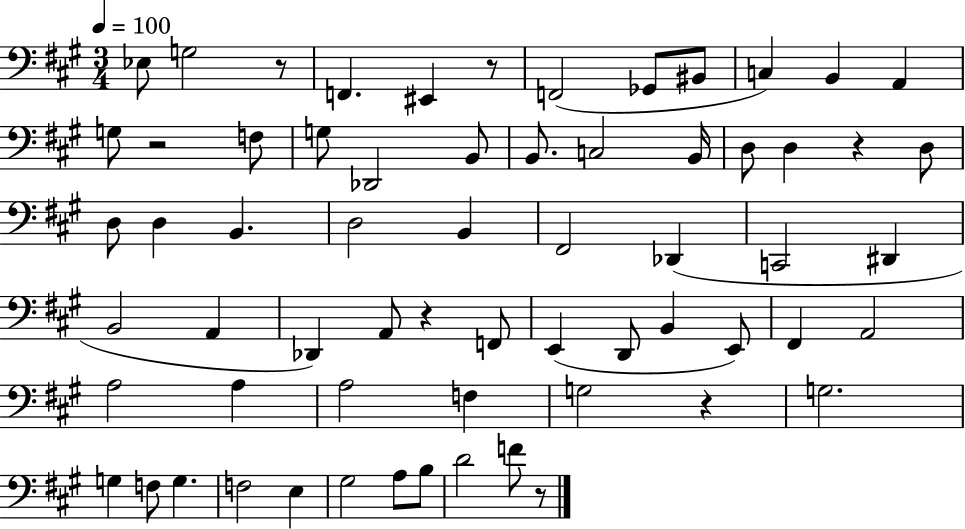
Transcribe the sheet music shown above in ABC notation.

X:1
T:
M:3/4
L:1/8
Q:1/4=100
K:A clef=bass
_E, =G,4 z | =F,,3 ^E,,2 z | (=F,,4 _G,, ^B,, | =C,2) B,,2 A,,2 |
=G, z4 =F, | =G, _D,,4 B,, | B,,3/2 =C,4 B,,/2 | D, D,2 z2 D, |
D, D,2 B,,3 | D,4 B,,2 | F,,4 (_D,,2 | =C,,4 ^D,,2 |
B,,4 A,,2 | _D,,2) A,, z2 =F,, | (E,,2 D,, B,,2 E,,) | F,,2 A,,4 |
A,4 A,2 | A,4 =F,2 | =G,4 z2 | =G,6 |
=G,2 =F, =G,3 | =F,4 E,2 | G,4 A, B, | D4 =F z |]